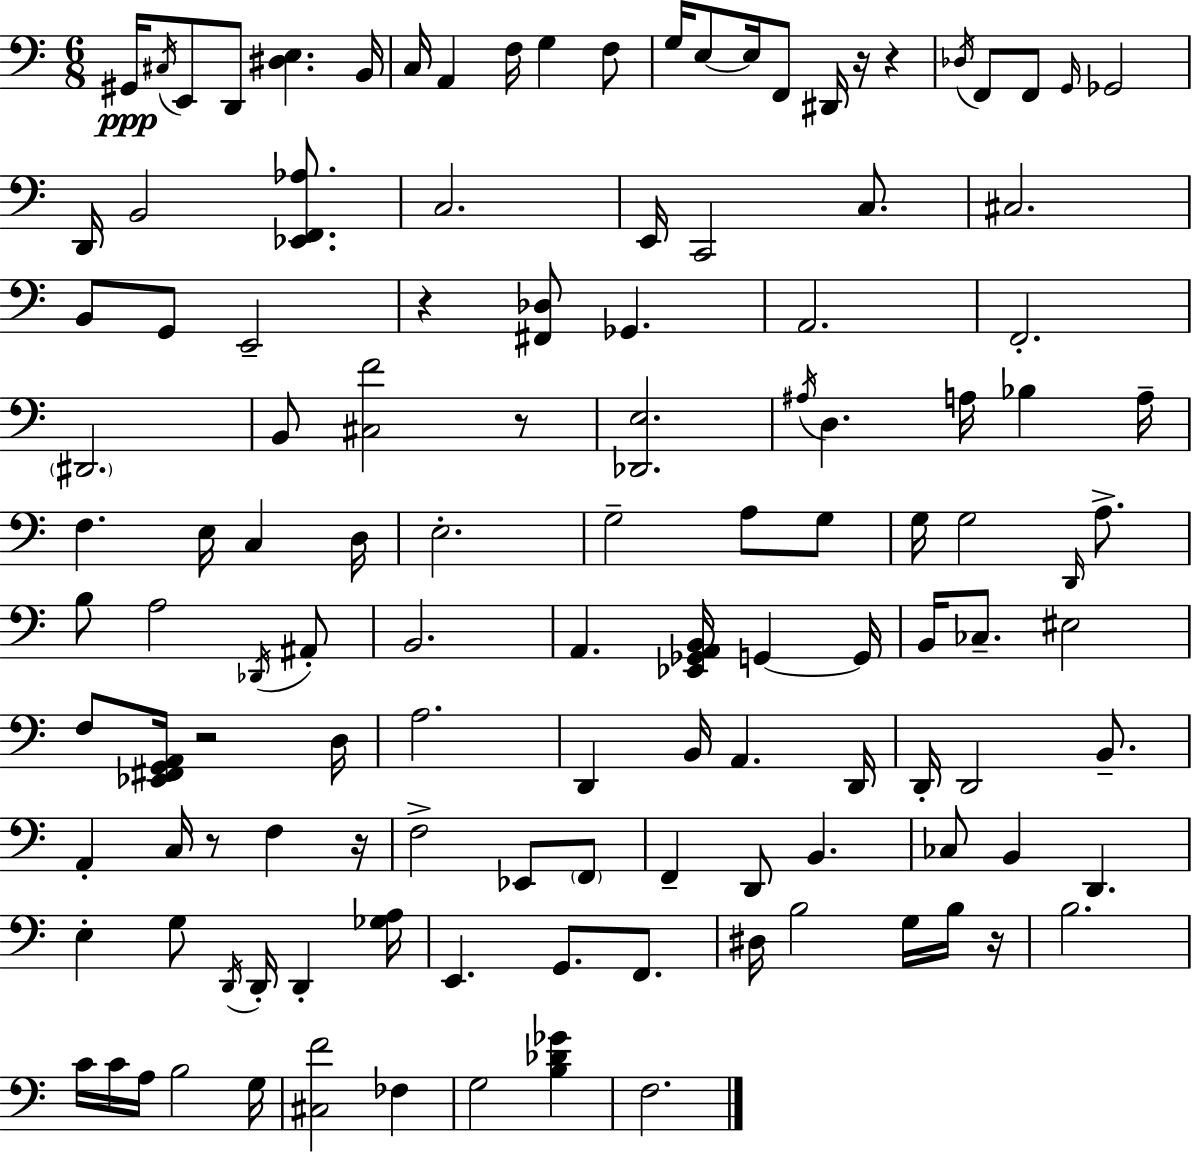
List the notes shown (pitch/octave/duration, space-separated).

G#2/s {C#3/s} E2/e D2/e [D#3,E3]/q. B2/s C3/s A2/q F3/s G3/q F3/e G3/s E3/e E3/s F2/e D#2/s R/s R/q {Db3/s} F2/e F2/e {G2/s} Gb2/h D2/s B2/h [Eb2,F2,Ab3]/e. C3/h. E2/s C2/h C3/e. C#3/h. B2/e G2/e E2/h R/q [F#2,Db3]/e Gb2/q. A2/h. F2/h. D#2/h. B2/e [C#3,F4]/h R/e [Db2,E3]/h. {A#3/s} D3/q. A3/s Bb3/q A3/s F3/q. E3/s C3/q D3/s E3/h. G3/h A3/e G3/e G3/s G3/h {D2/s} A3/e. B3/e A3/h {Db2/s} A#2/e B2/h. A2/q. [Eb2,Gb2,A2,B2]/s G2/q G2/s B2/s Cb3/e. E#3/h F3/e [Eb2,F#2,G2,A2]/s R/h D3/s A3/h. D2/q B2/s A2/q. D2/s D2/s D2/h B2/e. A2/q C3/s R/e F3/q R/s F3/h Eb2/e F2/e F2/q D2/e B2/q. Cb3/e B2/q D2/q. E3/q G3/e {D2/s} D2/s D2/q [Gb3,A3]/s E2/q. G2/e. F2/e. D#3/s B3/h G3/s B3/s R/s B3/h. C4/s C4/s A3/s B3/h G3/s [C#3,F4]/h Fb3/q G3/h [B3,Db4,Gb4]/q F3/h.